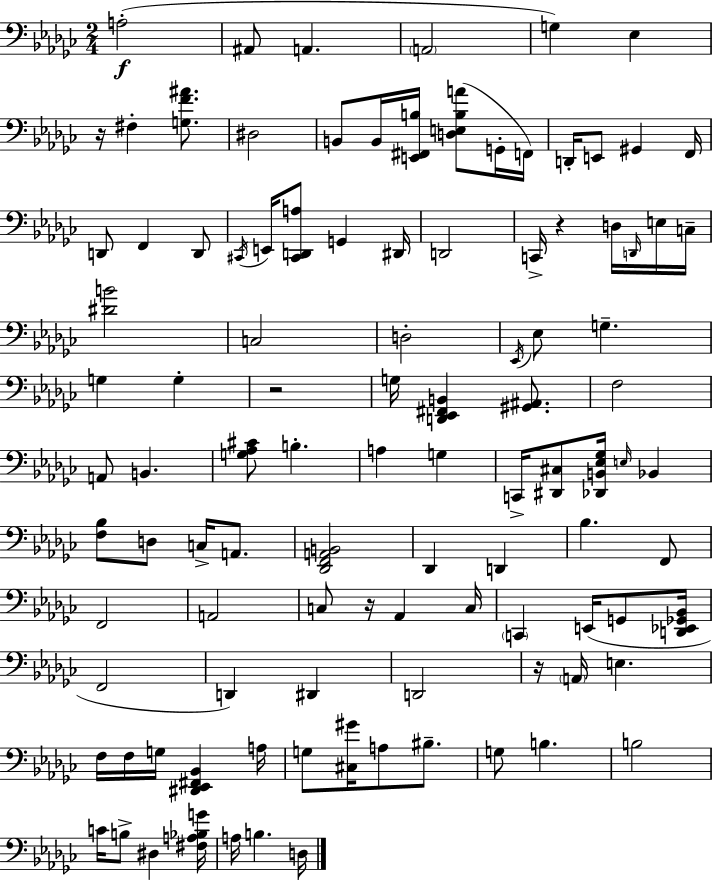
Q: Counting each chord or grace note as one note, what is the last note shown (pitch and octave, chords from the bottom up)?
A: D3